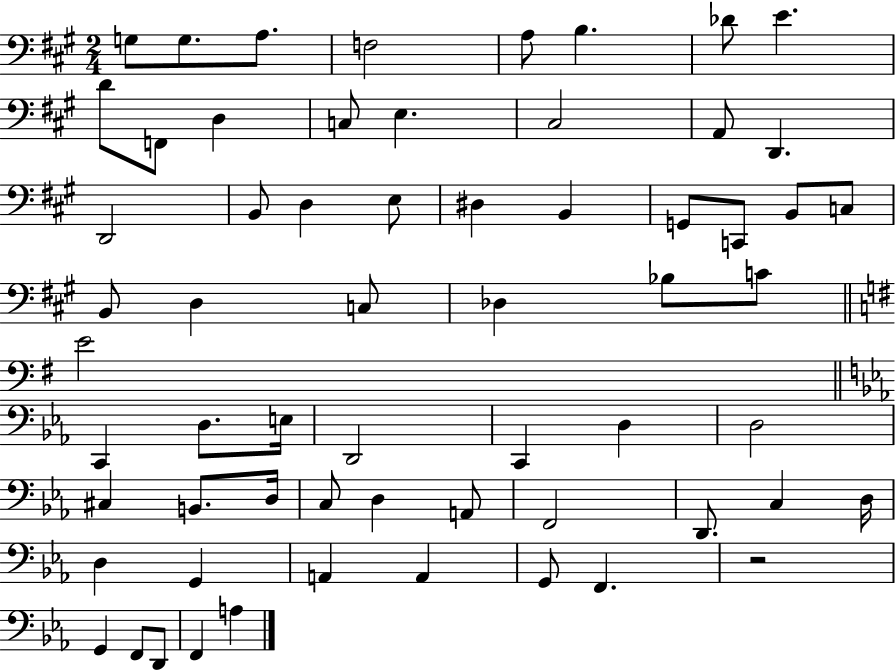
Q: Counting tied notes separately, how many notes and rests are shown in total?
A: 62